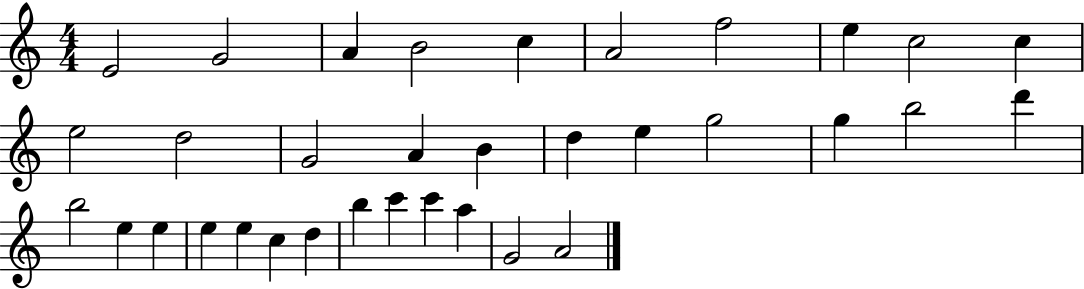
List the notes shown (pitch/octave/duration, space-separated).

E4/h G4/h A4/q B4/h C5/q A4/h F5/h E5/q C5/h C5/q E5/h D5/h G4/h A4/q B4/q D5/q E5/q G5/h G5/q B5/h D6/q B5/h E5/q E5/q E5/q E5/q C5/q D5/q B5/q C6/q C6/q A5/q G4/h A4/h